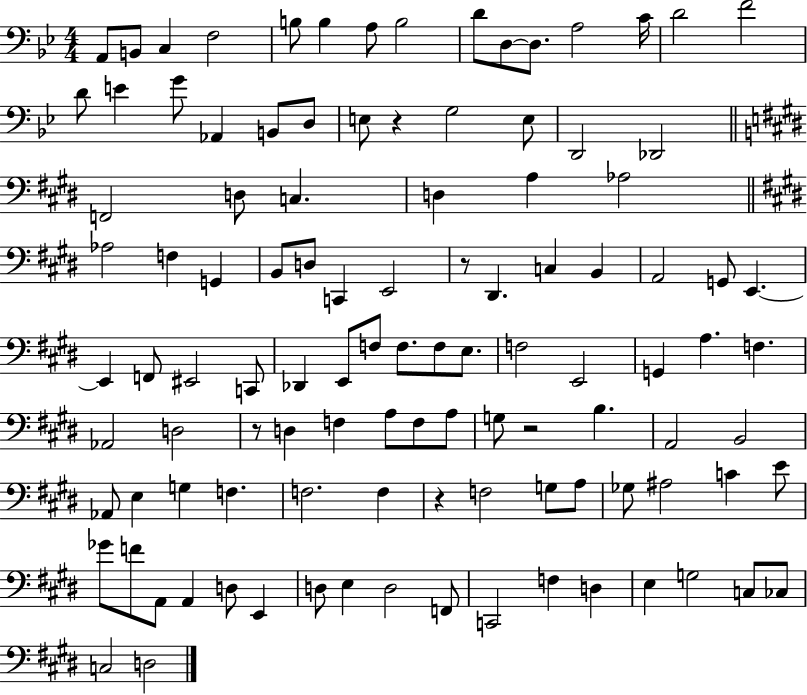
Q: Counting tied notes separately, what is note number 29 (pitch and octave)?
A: C3